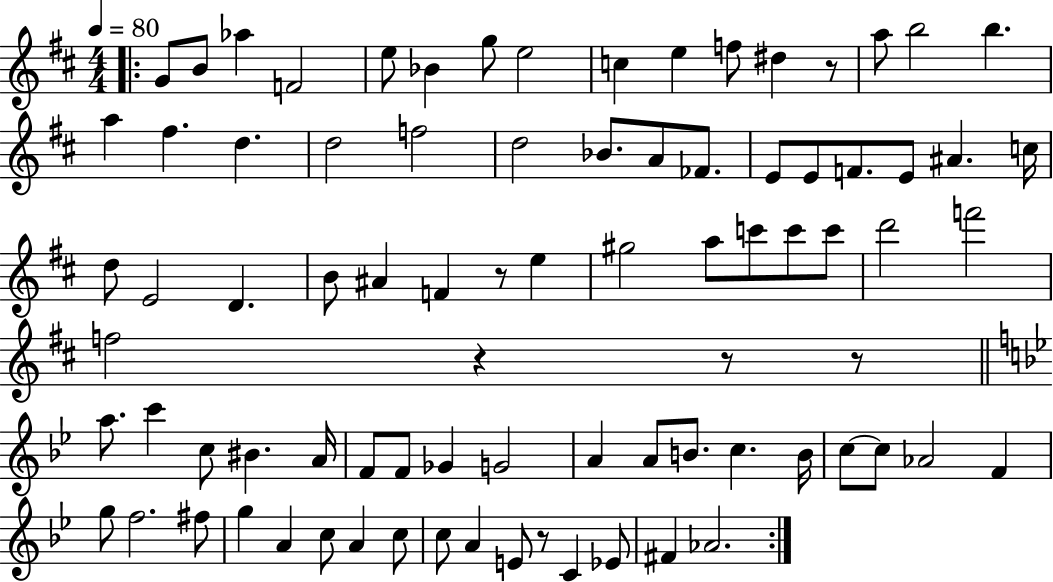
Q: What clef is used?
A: treble